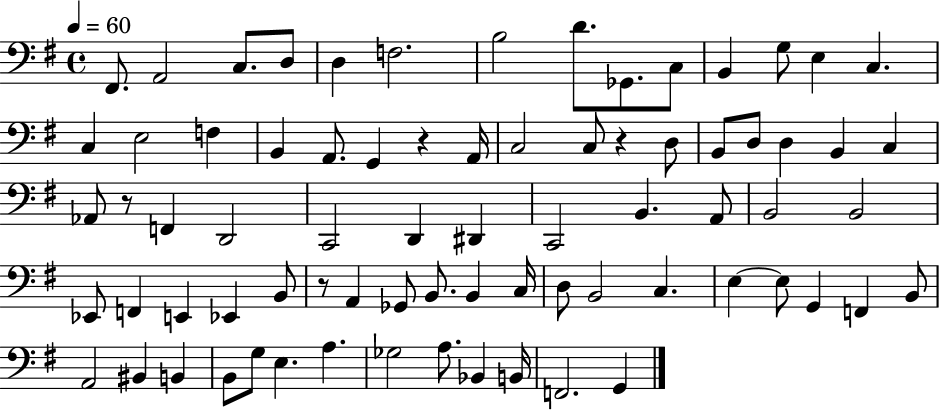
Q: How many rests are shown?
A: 4